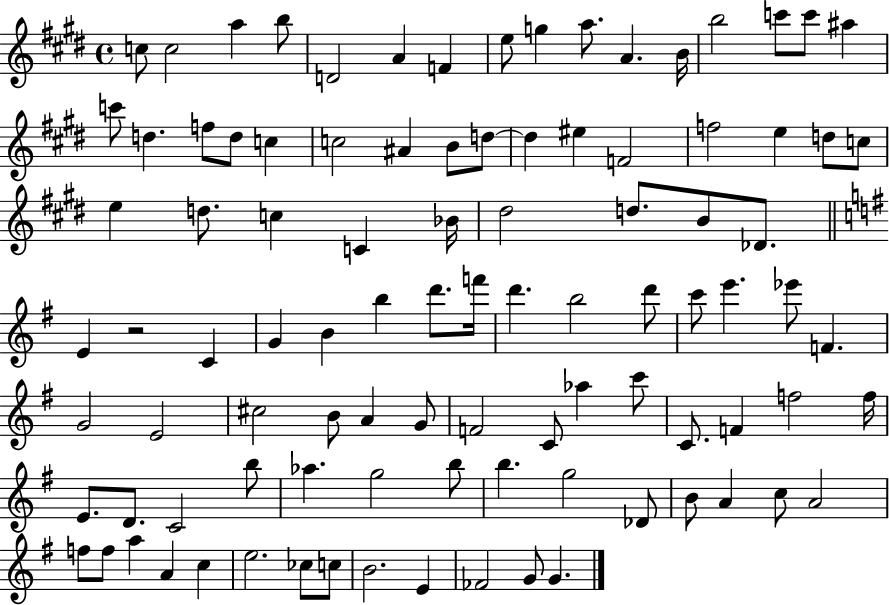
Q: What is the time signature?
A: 4/4